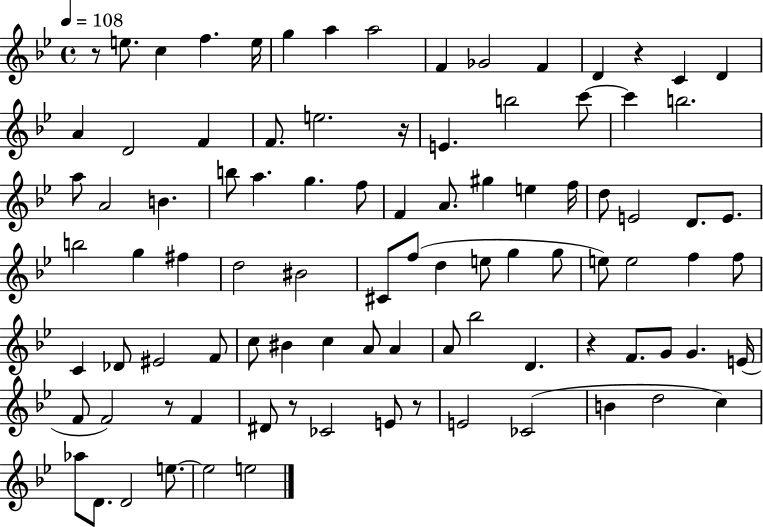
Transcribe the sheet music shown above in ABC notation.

X:1
T:
M:C
L:1/8
Q:1/4=108
K:Bb
z =e3/2 c2 f3 =e/2 | g2 a2 a4 | F2 _G4 F2 | D2 z2 C2 D2 |
A2 D4 F2 | F3/2 =e6 z/2 | =E3 =b4 c'- | c'2 =b6 |
a A4 =B3 | =b a3 g3 f | F2 A3/2 ^g2 =e2 f/2 | d =E4 D3/2 =E3/2 |
=b4 g2 ^f2 | d4 ^B4 | ^C (f d2 =e g2 g | =e) =e4 f2 f |
C2 _D ^E4 F | c ^B2 c2 A A2 | A b4 D3 | z2 F3/2 G G3 (=E/2 |
F F4) z F2 | ^D z _C4 =E z | =E4 (_C4 | =B2 d4 c2) |
_a D3/2 D4 =e3/2- | =e4 =e4 |]